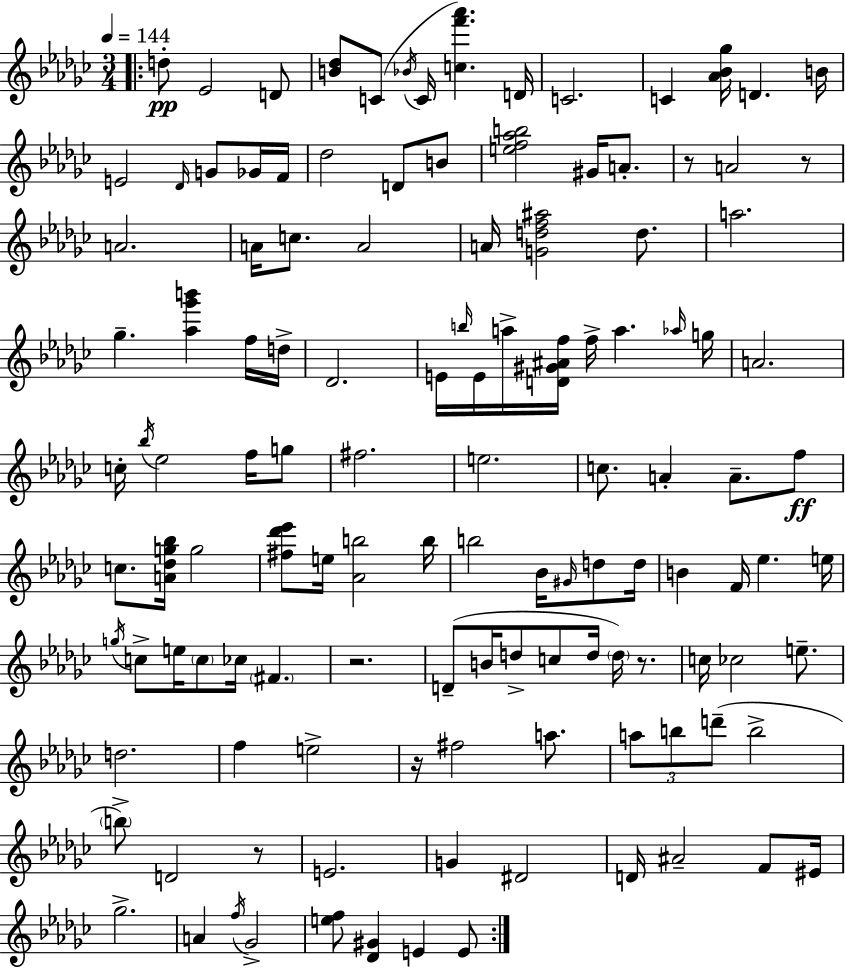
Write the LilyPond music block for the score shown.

{
  \clef treble
  \numericTimeSignature
  \time 3/4
  \key ees \minor
  \tempo 4 = 144
  \repeat volta 2 { \bar ".|:" d''8-.\pp ees'2 d'8 | <b' des''>8 c'8( \acciaccatura { bes'16 } c'16 <c'' f''' aes'''>4.) d'16 | c'2. | c'4 <aes' bes' ges''>16 d'4. b'16 | \break e'2 \grace { des'16 } g'8 ges'16 f'16 | des''2 d'8 b'8 | <e'' f'' aes'' b''>2 gis'16 a'8.-. | r8 a'2 r8 | \break a'2. | a'16 c''8. a'2 | a'16 <g' d'' f'' ais''>2 d''8. | a''2. | \break ges''4.-- <aes'' ges''' b'''>4 f''16 d''16-> | des'2. | e'16 \grace { b''16 } e'16 a''16-> <d' gis' ais' f''>16 f''16-> a''4. \grace { aes''16 } g''16 | a'2. | \break c''16-. \acciaccatura { bes''16 } ees''2 f''16 g''8 | fis''2. | e''2. | c''8. a'4-. a'8.-- f''8\ff | \break c''8. <a' des'' g'' bes''>16 g''2 | <fis'' des''' ees'''>8 e''16 <aes' b''>2 b''16 | b''2 bes'16 \grace { gis'16 } d''8 d''16 | b'4 f'16 ees''4. e''16 | \break \acciaccatura { g''16 } c''8-> e''16 \parenthesize c''8 ces''16 \parenthesize fis'4. | r2. | d'8--( b'16 d''8-> c''8 d''16 \parenthesize d''16) r8. | c''16 ces''2 e''8.-- | \break d''2. | f''4 e''2-> | r16 fis''2 a''8. | \tuplet 3/2 { a''8 b''8 d'''8--( } b''2-> | \break \parenthesize b''8->) d'2 r8 | e'2. | g'4 dis'2 | d'16 ais'2-- f'8 eis'16 | \break ges''2.-> | a'4 \acciaccatura { f''16 } ges'2-> | <e'' f''>8 <des' gis'>4 e'4 e'8 | }
}